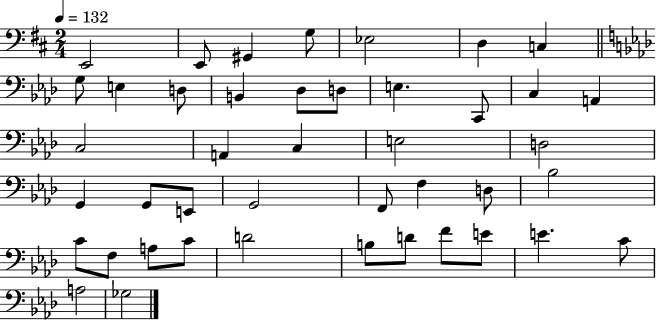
{
  \clef bass
  \numericTimeSignature
  \time 2/4
  \key d \major
  \tempo 4 = 132
  e,2 | e,8 gis,4 g8 | ees2 | d4 c4 | \break \bar "||" \break \key f \minor g8 e4 d8 | b,4 des8 d8 | e4. c,8 | c4 a,4 | \break c2 | a,4 c4 | e2 | d2 | \break g,4 g,8 e,8 | g,2 | f,8 f4 d8 | bes2 | \break c'8 f8 a8 c'8 | d'2 | b8 d'8 f'8 e'8 | e'4. c'8 | \break a2 | ges2 | \bar "|."
}